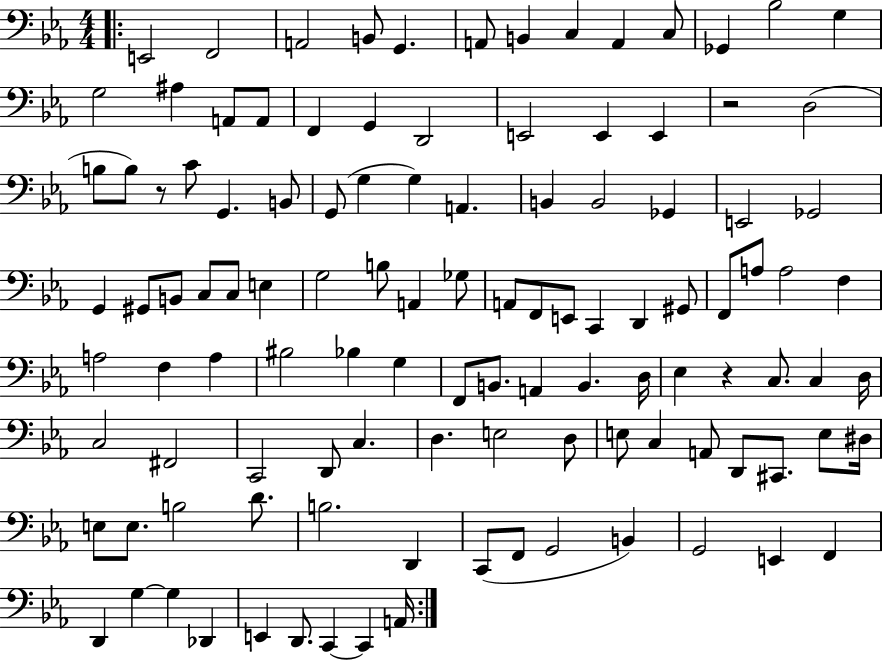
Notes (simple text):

E2/h F2/h A2/h B2/e G2/q. A2/e B2/q C3/q A2/q C3/e Gb2/q Bb3/h G3/q G3/h A#3/q A2/e A2/e F2/q G2/q D2/h E2/h E2/q E2/q R/h D3/h B3/e B3/e R/e C4/e G2/q. B2/e G2/e G3/q G3/q A2/q. B2/q B2/h Gb2/q E2/h Gb2/h G2/q G#2/e B2/e C3/e C3/e E3/q G3/h B3/e A2/q Gb3/e A2/e F2/e E2/e C2/q D2/q G#2/e F2/e A3/e A3/h F3/q A3/h F3/q A3/q B#3/h Bb3/q G3/q F2/e B2/e. A2/q B2/q. D3/s Eb3/q R/q C3/e. C3/q D3/s C3/h F#2/h C2/h D2/e C3/q. D3/q. E3/h D3/e E3/e C3/q A2/e D2/e C#2/e. E3/e D#3/s E3/e E3/e. B3/h D4/e. B3/h. D2/q C2/e F2/e G2/h B2/q G2/h E2/q F2/q D2/q G3/q G3/q Db2/q E2/q D2/e. C2/q C2/q A2/s